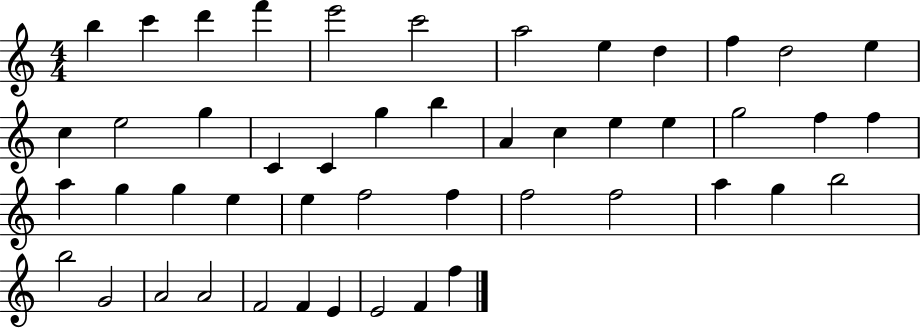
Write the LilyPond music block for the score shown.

{
  \clef treble
  \numericTimeSignature
  \time 4/4
  \key c \major
  b''4 c'''4 d'''4 f'''4 | e'''2 c'''2 | a''2 e''4 d''4 | f''4 d''2 e''4 | \break c''4 e''2 g''4 | c'4 c'4 g''4 b''4 | a'4 c''4 e''4 e''4 | g''2 f''4 f''4 | \break a''4 g''4 g''4 e''4 | e''4 f''2 f''4 | f''2 f''2 | a''4 g''4 b''2 | \break b''2 g'2 | a'2 a'2 | f'2 f'4 e'4 | e'2 f'4 f''4 | \break \bar "|."
}